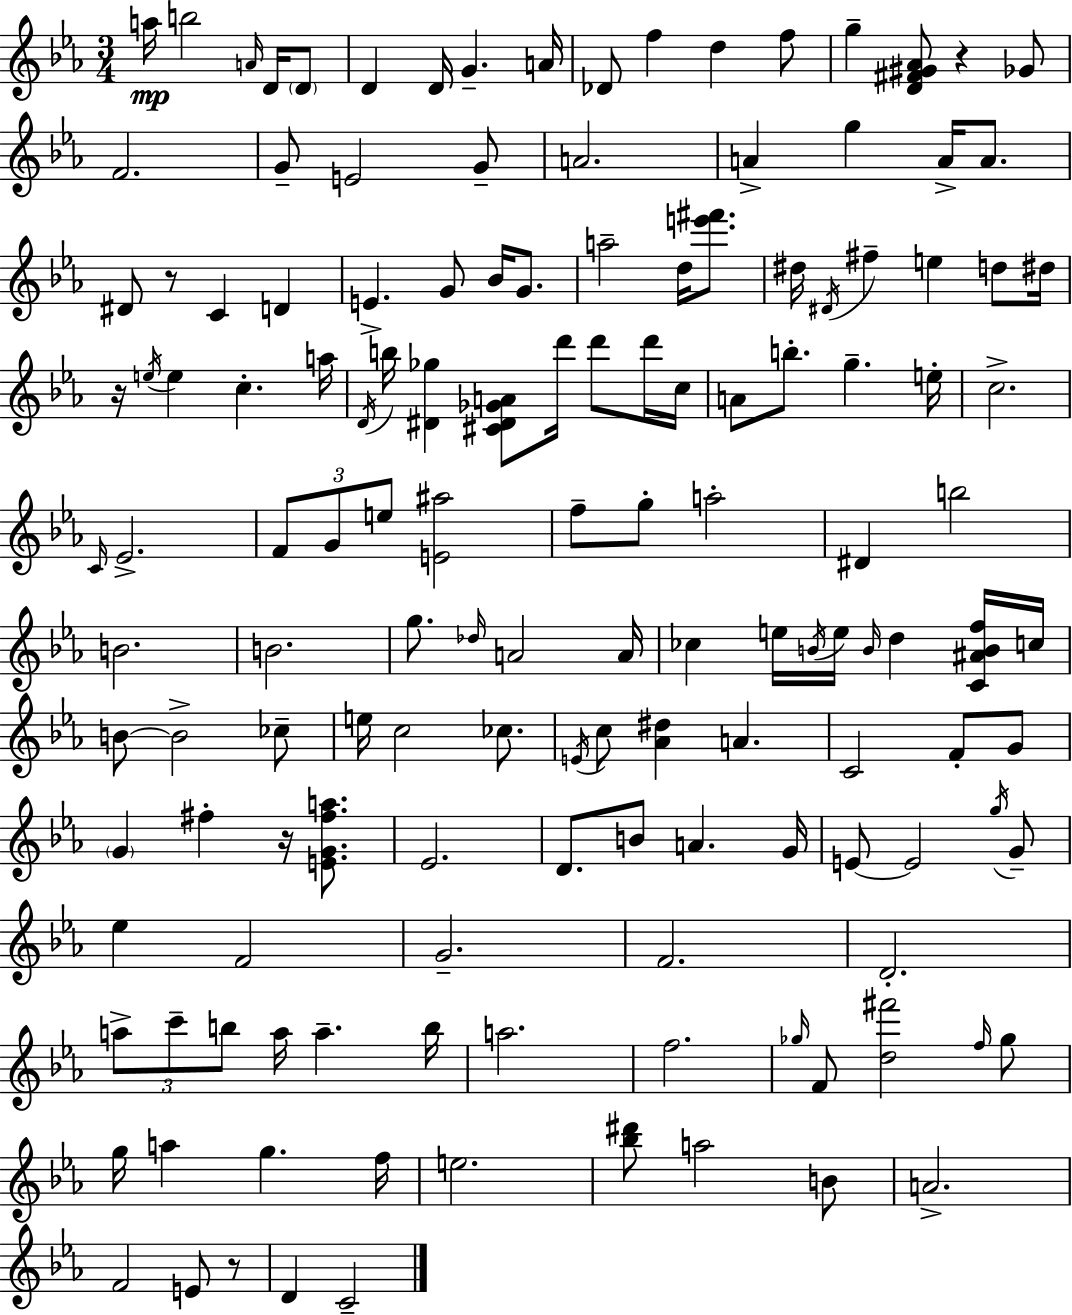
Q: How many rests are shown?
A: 5